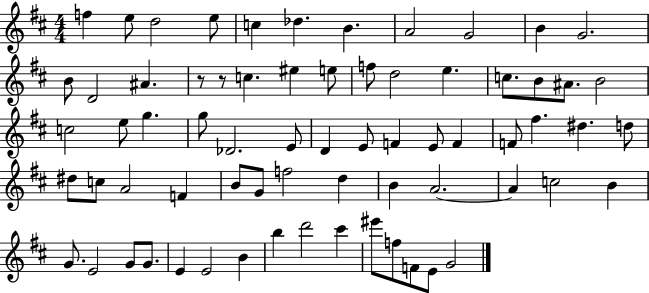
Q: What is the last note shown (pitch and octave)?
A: G4